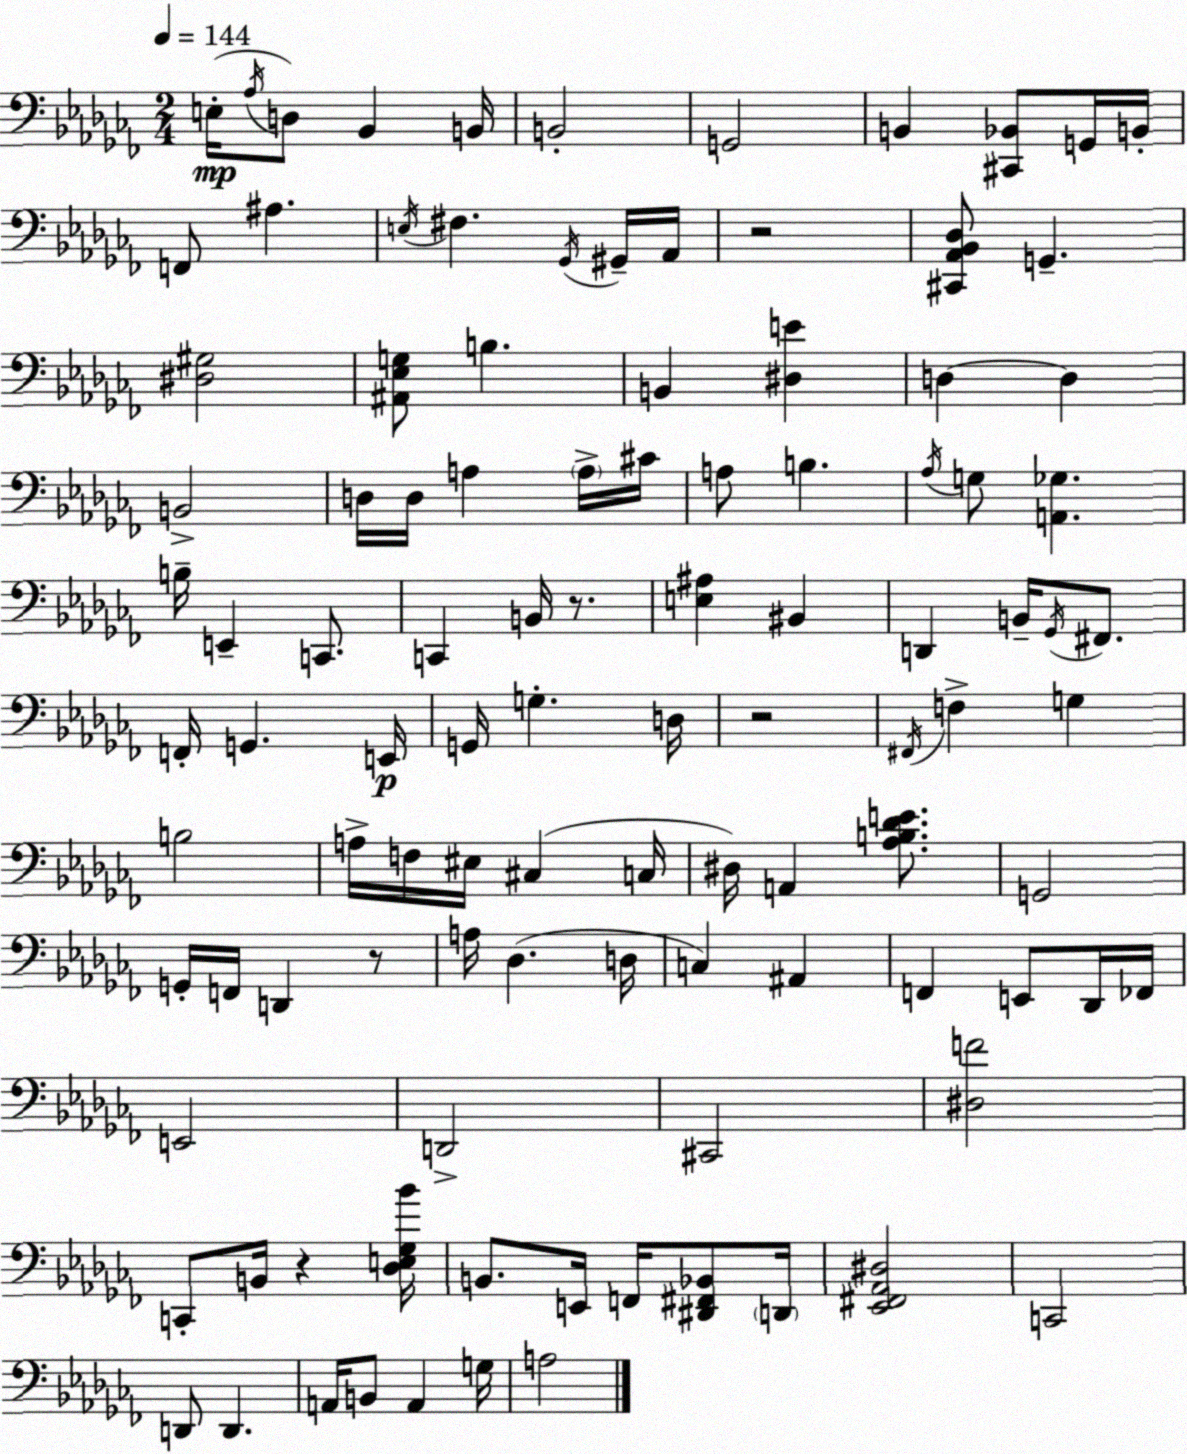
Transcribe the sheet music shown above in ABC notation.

X:1
T:
M:2/4
L:1/8
Q:1/4=144
K:Abm clef=bass
(!mp!.=E,/2 {/A,/2} =D,) B,,2 =B,,/2 | .=B,,4 | =G,,4 | =B,,2 [^C,,_B,,] =G,,/2 .=B,,/2 |
=F,, ^A,3 | {/=E,/2} ^F,3 {/G,,/2} !tenuto!^G,,/2 A,,/2 | z4 | [^C,,A,,B,,D,] !tenuto!=G,,3 |
[^D,^G,]4 | [^A,,E,=G,] =B,3 | =B,,2 [^D,=E]2 | =D,2- =D,2 |
!accent!=B,,4 | =D,/2 =D,/2 =A,2 !accent!=A,/2 ^C/2 | =A, =B,3 | {/A,/2} =G, [=A,,_G,]3 |
!tenuto!=B,/2 !tenuto!=E,,2 =C,,3/2 | =C,,2 =B,,/2 z3/2 | [=E,^A,]2 ^B,,2 | =D,,2 !tenuto!=B,,/2 {/G,,/2} ^F,,3/2 |
.=F,,/2 =G,,3 !p!=E,,/2 | =G,,/2 .=G,3 =D,/2 | z4 | {/^F,,/2} !accent!=F,2 =G,2 |
=B,4 | !accent!=A,/2 =F,/2 ^E,/2 (^C,2 =C,/2 | ^D,/2) =A,,2 [_A,=B,_D=E]3/2 | =G,,4 |
.=G,,/2 =F,,/2 =D,,2 z | =A,/2 (D,3 =D,/2 | =C,2) ^A,,2 | =F,,2 =E,, D,,/2 _F,,/2 |
=E,,4 | !accent!=D,,4 | ^C,,4 | [^D,=F]4 |
.=C,, =B,,/2 z2 [D,=E,G,_B]/2 | =B,,3/2 =E,,/2 =F,,/2 [^D,,^F,,_B,,] =D,,/2 | [E,,^F,,A,,^D,]4 | =C,,4 |
=D,, =D,,3 | =A,,/2 =B,, =A,,2 =G,/2 | =A,4 |]